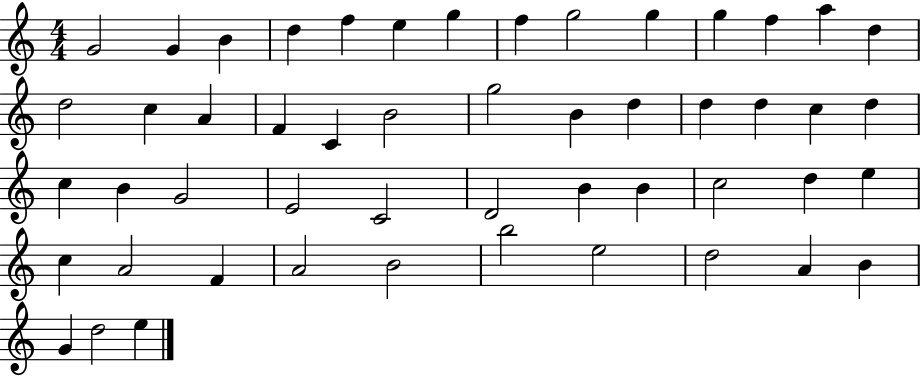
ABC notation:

X:1
T:
M:4/4
L:1/8
K:C
G4 G2 B2 | d2 f2 e2 g2 | f2 g4 g2 | g2 f2 a2 d2 |
d4 c2 A2 | F2 C2 B4 | g4 B2 d2 | d2 d2 c2 d2 |
c2 B2 G4 | E4 C4 | D4 B2 B2 | c4 d2 e2 |
c2 A4 F2 | A4 B4 | b4 e4 | d4 A2 B2 |
G2 d4 e2 |]